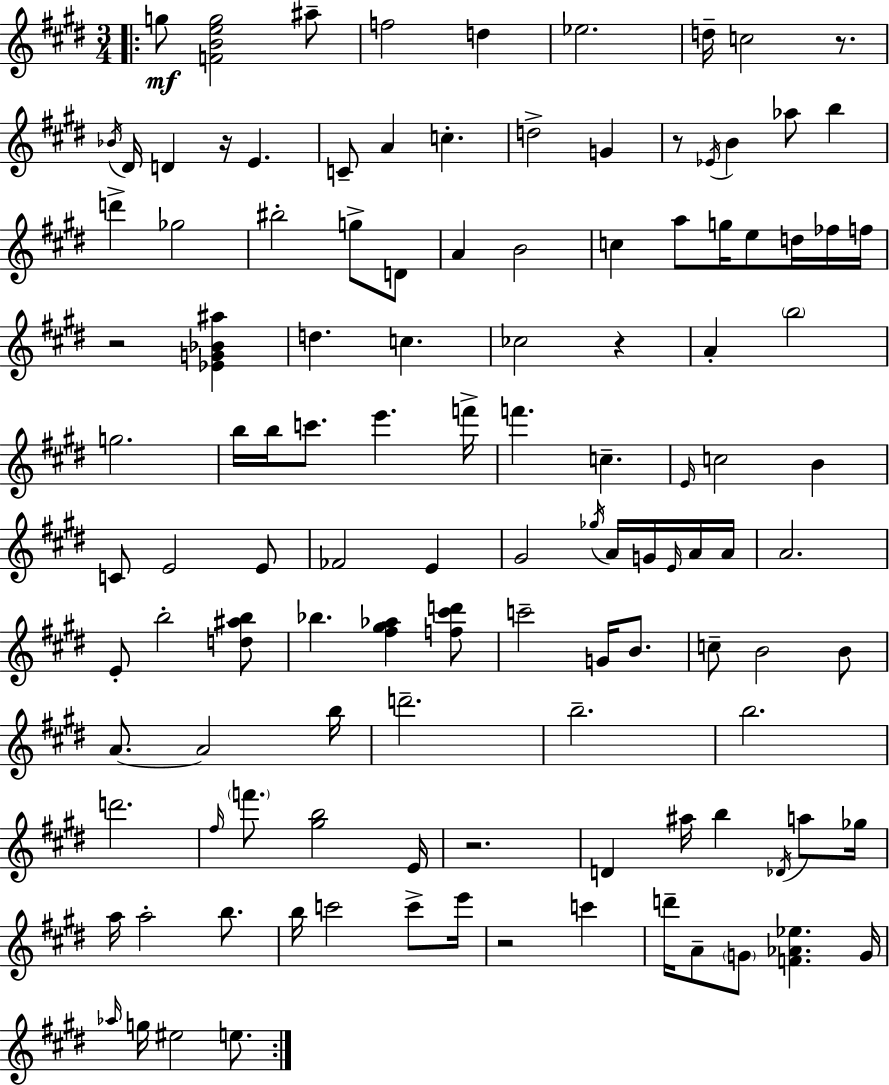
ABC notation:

X:1
T:
M:3/4
L:1/8
K:E
|: !mf!=g [=FBe=g]4 !tenuto!^a | =f4 =d2 | _e6 | !tenuto!=d/2 =c4 z3/2 |
{/_B/2} D/2 =D2 z/2 E3 | !tenuto!=C A2 .=c3 | !accent!=d4 =G2 | z {/_E/2} B2 _a b2 |
!accent!=d'2 _g4 | .^b4 !accent!=g =D | A2 B4 | =c2 a =g/2 e =d/2 _f/2 =f/2 |
z4 [_E=G_B^a]2 | =d3 =c3 | _c4 z2 | .A2 b4 |
=g6 | b/2 b/2 =c'3/2 e'3 !accent!=f'/2 | =f'3 !tenuto!=c3 | {E/2} =c4 B2 |
=C E4 E | _F4 E2 | G4 {/_g/2} A/2 =G/2 {E/2} A/2 A/2 | A6 |
.E .b4 [=d^ab] | _b3 [fg_a]2 [=fc'=d'] | !tenuto!=c'4 =G/2 B3/2 | !tenuto!=c B4 B |
A3/2- A4 b/2 | !tenuto!=d'6 | !tenuto!b6 | b6 |
=d'6 | {f/2} =f'3/2 [gb]4 E/2 | z6 | =D2 ^a/2 b2 {/_D/2} =a _g/2 |
a/2 .a4 b3/2 | b/2 =c'4 !accent!=c' e'/2 | z4 =c'2 | !tenuto!=d'/2 !tenuto!A =G [=F_A_e]3 =G/2 |
{_a/2} =g/2 ^e4 =e3/2 :|